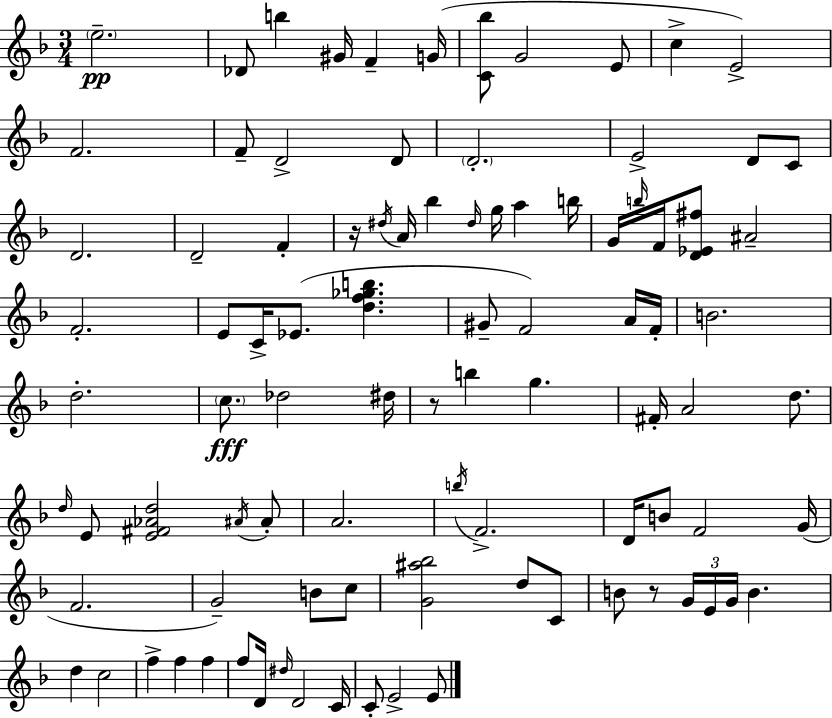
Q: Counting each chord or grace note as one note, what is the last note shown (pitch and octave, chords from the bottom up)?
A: E4